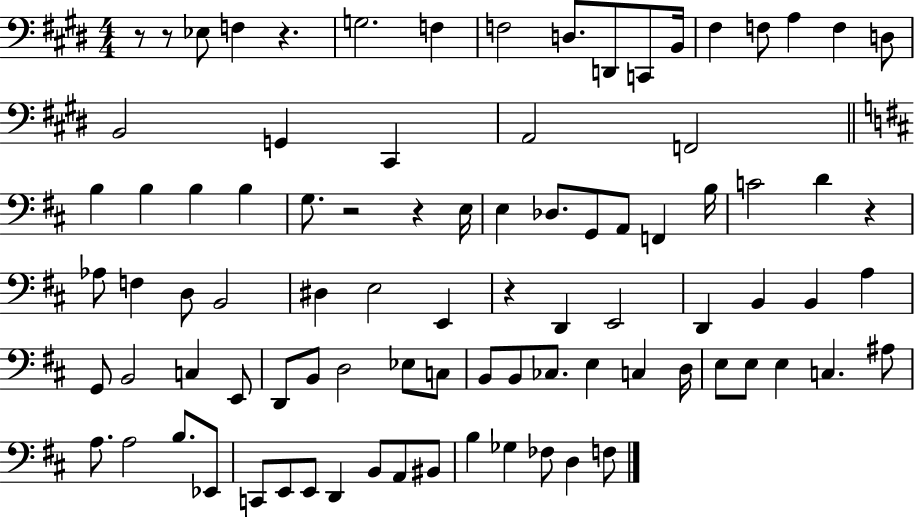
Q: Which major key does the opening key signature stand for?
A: E major